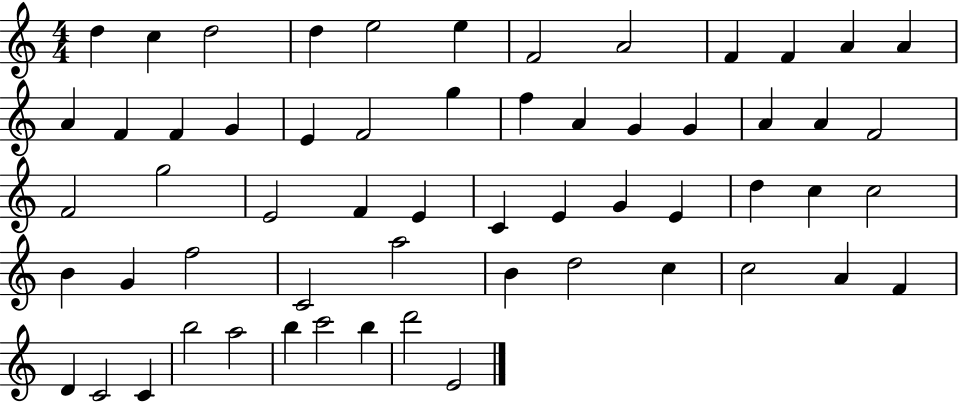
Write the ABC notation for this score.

X:1
T:
M:4/4
L:1/8
K:C
d2 c2 d4 | d2 e4 e2 | F4 A4 | F2 F2 A2 A2 |
A2 F2 F2 G2 | E2 F4 g2 | f2 A2 G2 G2 | A2 A2 F4 |
F4 g4 | E4 F2 E2 | C2 E2 G2 E2 | d2 c2 c4 |
B2 G2 f4 | C4 a4 | B2 d4 c2 | c4 A2 F2 |
D2 C4 C2 | b4 a4 | b2 c'4 b2 | d'4 E4 |]